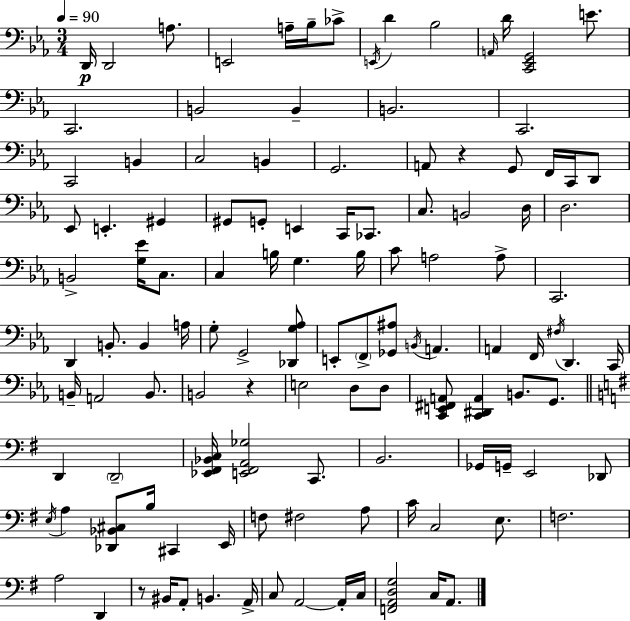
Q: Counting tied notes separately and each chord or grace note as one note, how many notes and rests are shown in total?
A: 119